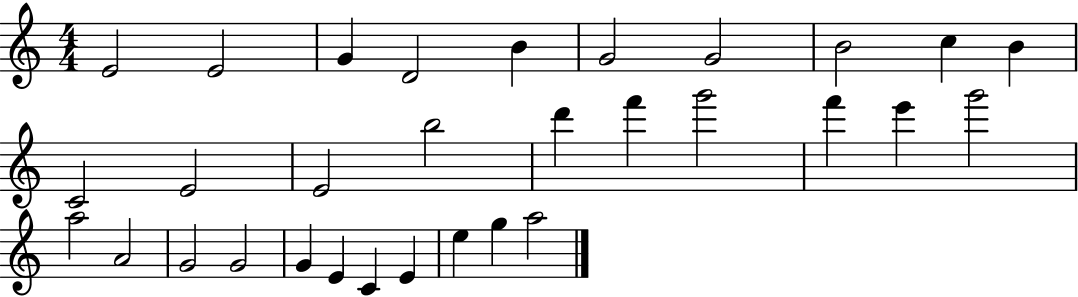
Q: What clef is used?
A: treble